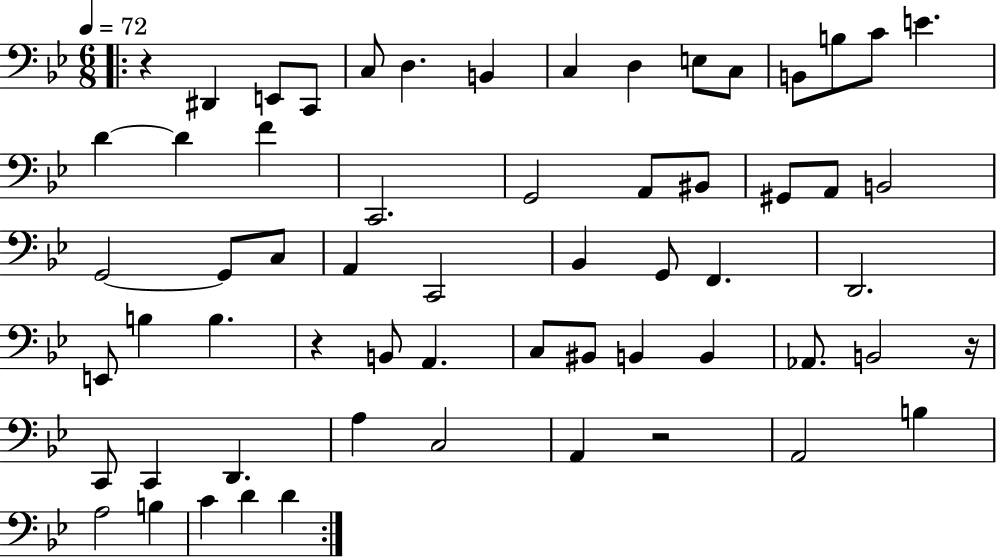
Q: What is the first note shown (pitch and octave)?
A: D#2